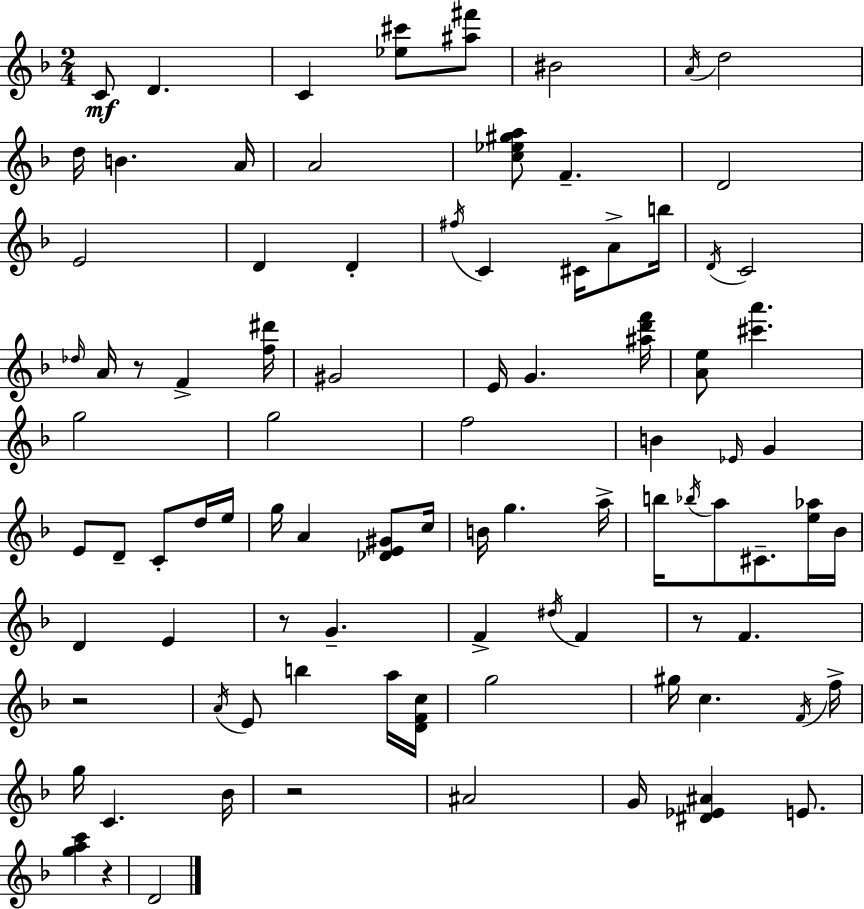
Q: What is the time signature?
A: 2/4